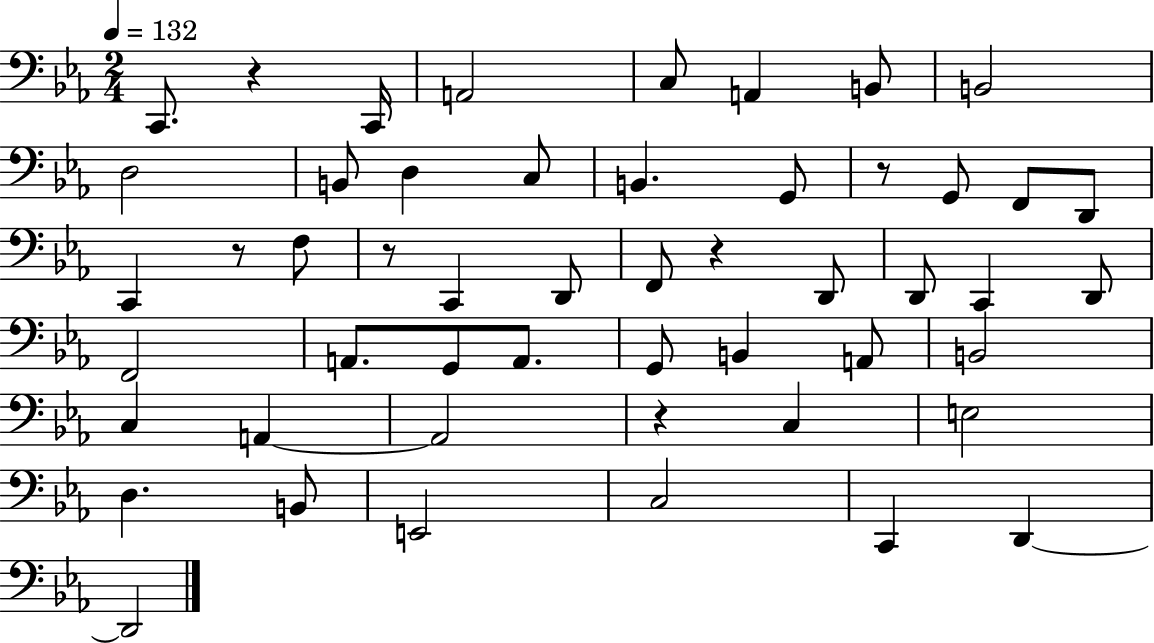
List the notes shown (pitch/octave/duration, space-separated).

C2/e. R/q C2/s A2/h C3/e A2/q B2/e B2/h D3/h B2/e D3/q C3/e B2/q. G2/e R/e G2/e F2/e D2/e C2/q R/e F3/e R/e C2/q D2/e F2/e R/q D2/e D2/e C2/q D2/e F2/h A2/e. G2/e A2/e. G2/e B2/q A2/e B2/h C3/q A2/q A2/h R/q C3/q E3/h D3/q. B2/e E2/h C3/h C2/q D2/q D2/h